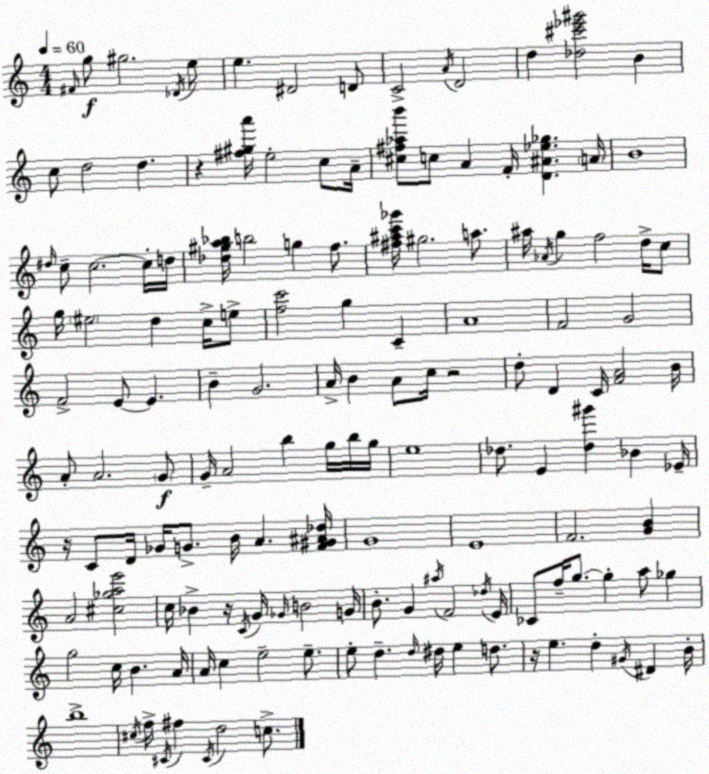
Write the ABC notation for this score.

X:1
T:
M:4/4
L:1/8
Q:1/4=60
K:Am
{^F/2} !f!g ^g6 {/_D/2} e | e3 ^D4 =D | !accent!C4 {/A/2} D4 | d2 [_d^c'_e'^g']4 B2 |
c d4 d3 | z2 [^f^ga']/2 .e4 c !tenuto!A/2 | [^c^f_ab'] =c =A2 .=F/2 [D^A_e_g]3 =A/2 | B8 |
{^d/2} !tenuto!c c6- .c/2 =d/2 | [_d^ga_b]/2 =b4 =g2 f3/2 | [^f^ac'_g']/2 ^g6 =a3/2 | ^a/2 {/_A/2} g2 f4 !accent!d/2 c |
g/2 ^e4 d2 !accent!c/2 !accent!=e | [fc']4 g2 !tenuto!C2 | A8 | F4 G4 |
!accent!F4 E- E3 | !tenuto!B2 G6 | !accent!A/2 B2 A c/2 z4 | .d D2 C/2 [FA]4 B/2 |
.A A6 !f!G | !tenuto!G/2 A4 b2 g/2 b/2 g/2 | e8 | _d3/2 E2 [_d^g']2 _B2 !tenuto!_E/2 |
z/2 C D/2 _G/2 !accent!=G3/2 B/2 A3 [F^G^A_d]/2 | G8 | E8 | F6 [GB]2 |
A4 [^c_gae']4 | c/2 !accent!_B2 z/2 {/C/2} G/2 {_G/2} =B4 =G/2 | .B3/2 G2 {/^a/2} F4 {/_d/2} E/2 | _C !tenuto!f/2 g3/2- .g2 a _g2 |
g4 c/2 B3 A/2 | A/2 c2 !tenuto!e4 !tenuto!e3/2 | .e !tenuto!d3 {d/2} ^d/2 e2 =d3/2 | z/2 e3 .d2 {/^G/2} ^D2 .B/2 |
!accent!b8 | {/^c/2} !accent!f/2 {/^C/2} ^f2 {/^C/2} d4 !accent!=c3/2 |]